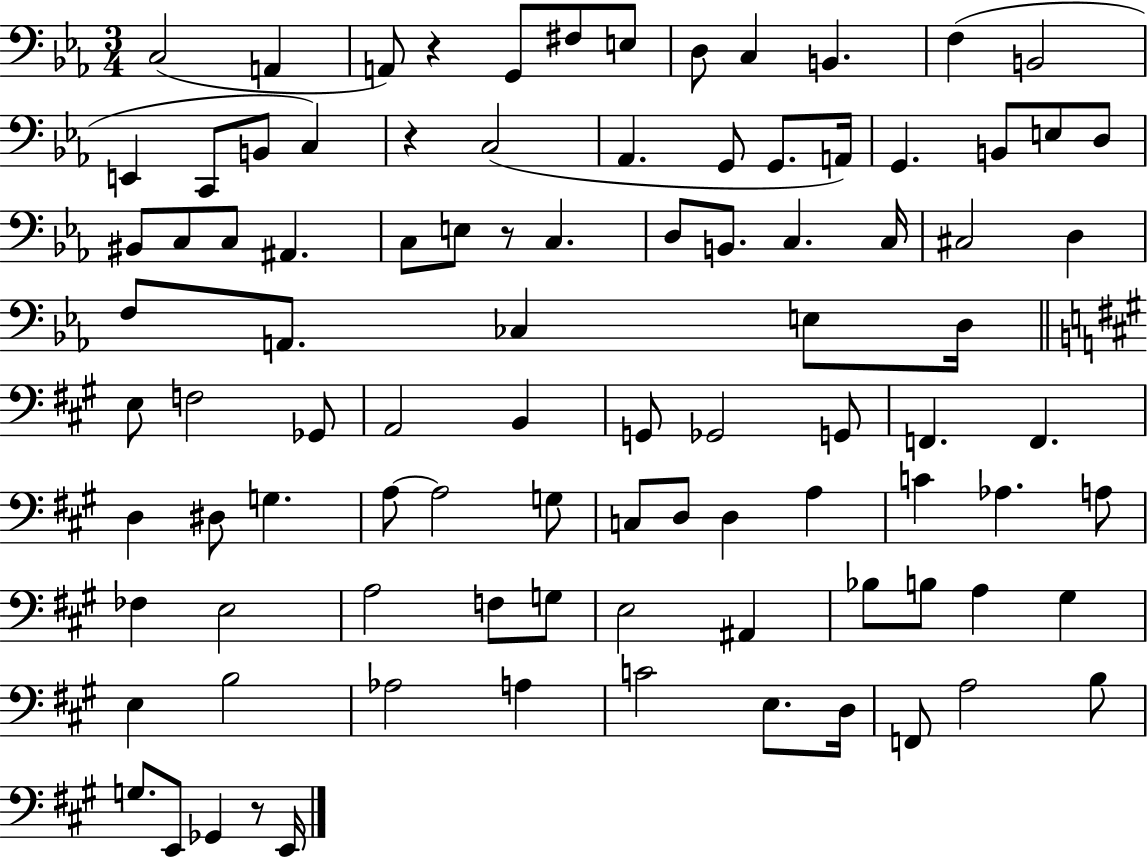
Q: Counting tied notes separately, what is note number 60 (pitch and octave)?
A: D3